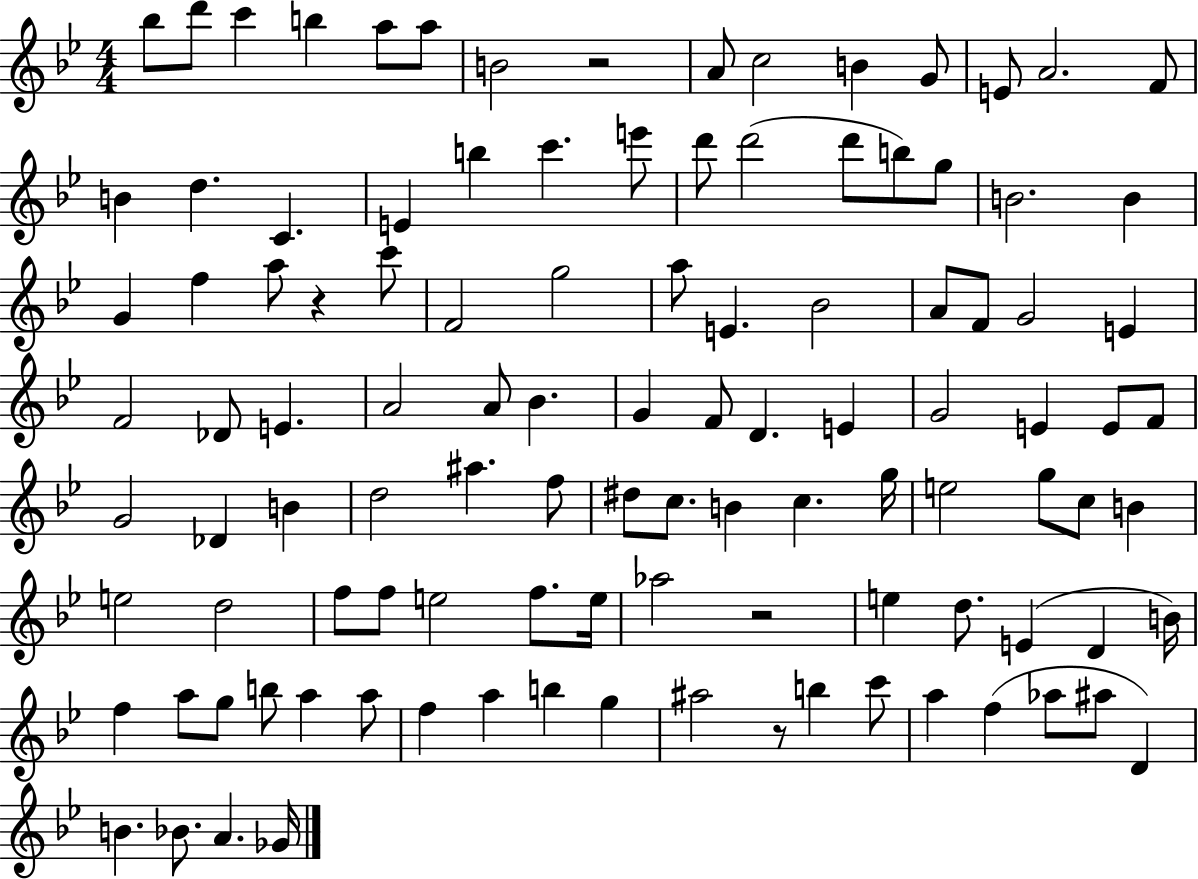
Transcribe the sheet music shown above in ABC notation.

X:1
T:
M:4/4
L:1/8
K:Bb
b d' c'2 =b2 a a | =B4 z4 | A c4 =B2 G | =E A6 F |
=B2 d3 C3 | =E2 =b2 c'3 =e' | d' (d'4 d' =b) g | =B6 =B2 |
G2 f2 a z2 c' | F4 g4 | a =E3 B4 | A F G4 =E2 |
F4 _D =E3 | A4 A B3 | G2 F D3 =E2 | G4 =E2 =E F |
G4 _D2 =B2 | d4 ^a3 f | ^d c3/2 =B2 c3 g/2 | =e4 g c =B2 |
=e4 d4 | f f =e4 f3/2 =e/2 | _a4 z4 | =e2 d3/2 (=E2 D2 =B/2) |
f2 a g =b a2 a | f2 a2 =b2 g2 | ^a4 z =b2 c' | a2 (f2 _a ^a D2) |
=B3 _B3/2 A3 _G/2 |]